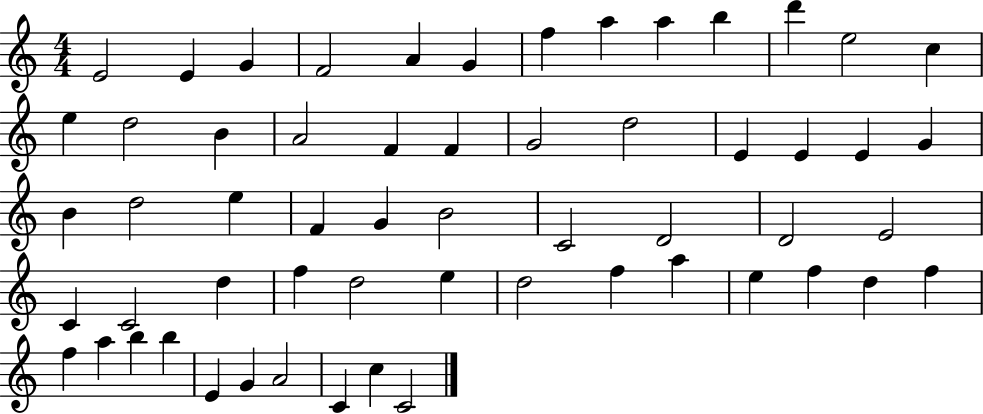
E4/h E4/q G4/q F4/h A4/q G4/q F5/q A5/q A5/q B5/q D6/q E5/h C5/q E5/q D5/h B4/q A4/h F4/q F4/q G4/h D5/h E4/q E4/q E4/q G4/q B4/q D5/h E5/q F4/q G4/q B4/h C4/h D4/h D4/h E4/h C4/q C4/h D5/q F5/q D5/h E5/q D5/h F5/q A5/q E5/q F5/q D5/q F5/q F5/q A5/q B5/q B5/q E4/q G4/q A4/h C4/q C5/q C4/h